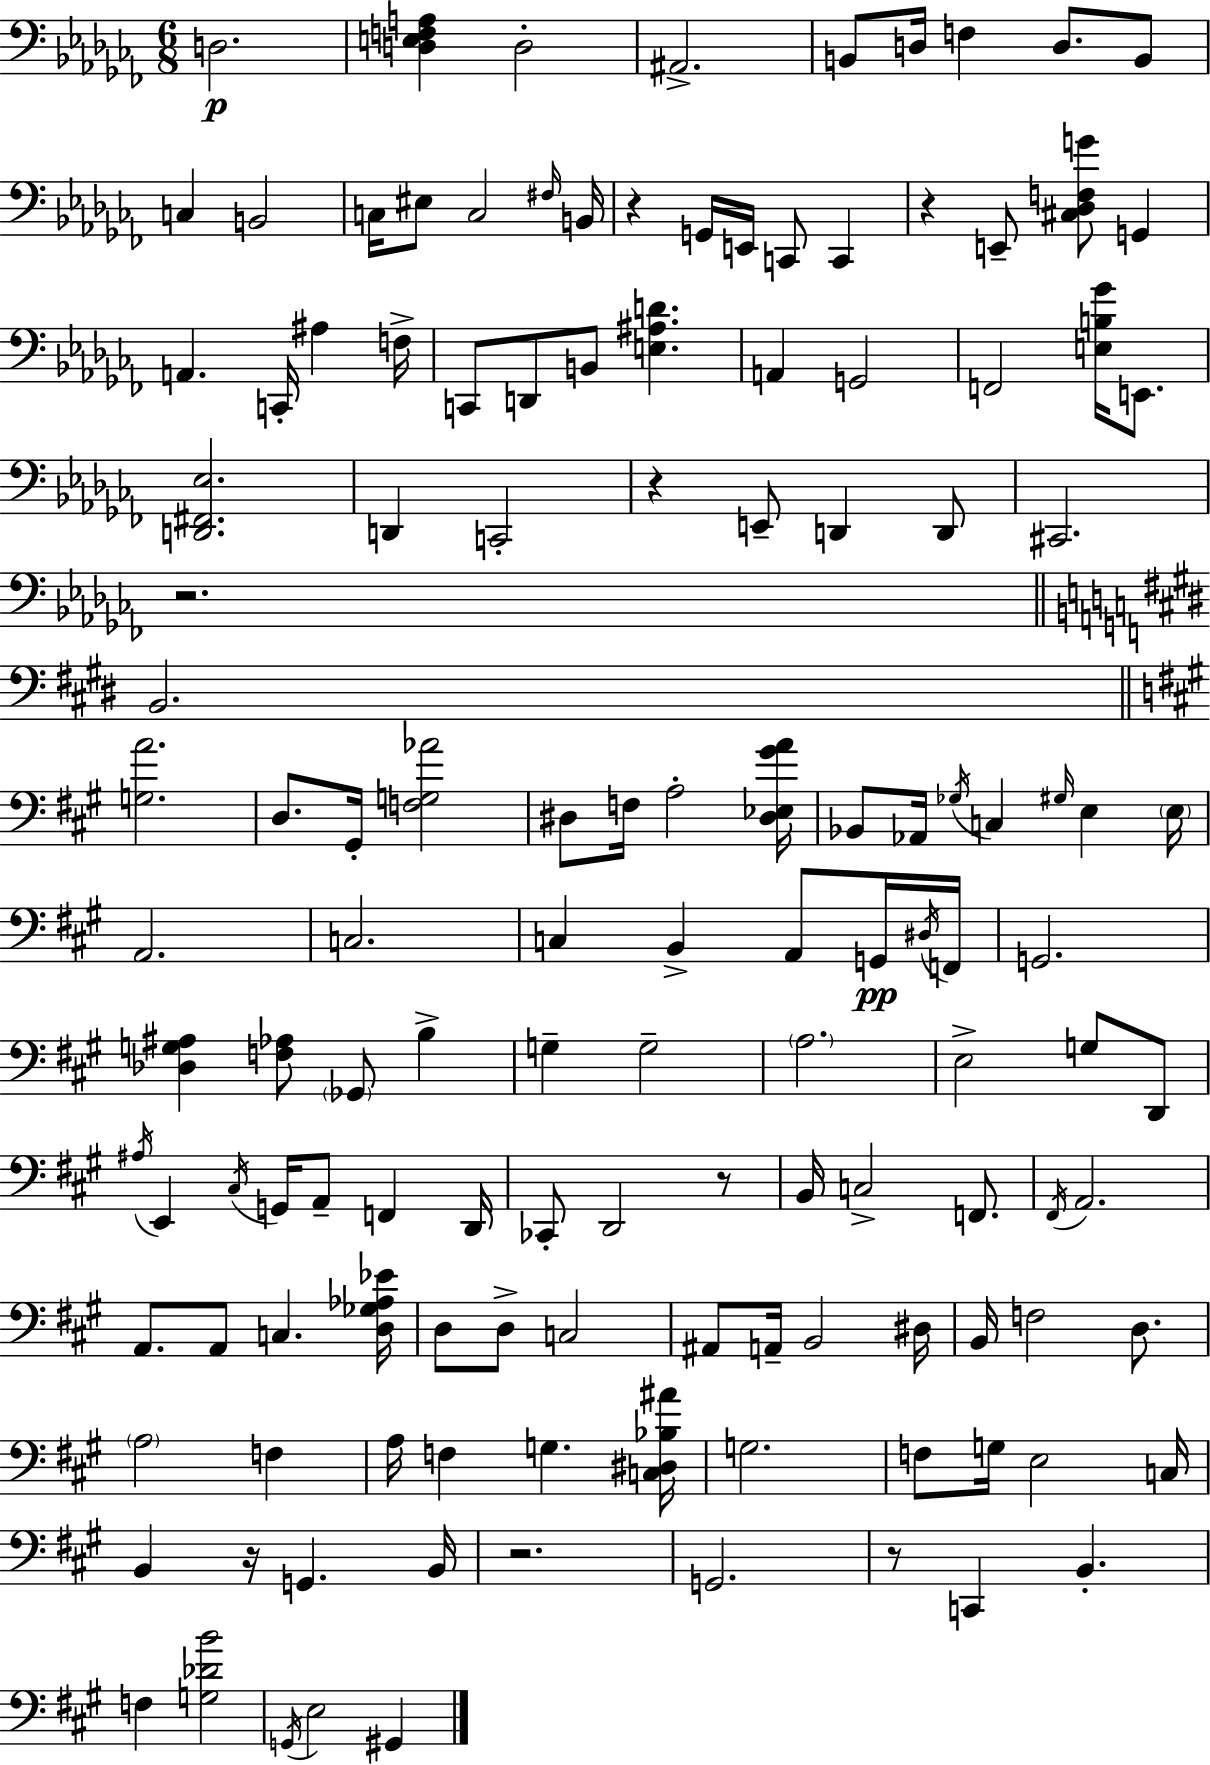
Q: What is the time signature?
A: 6/8